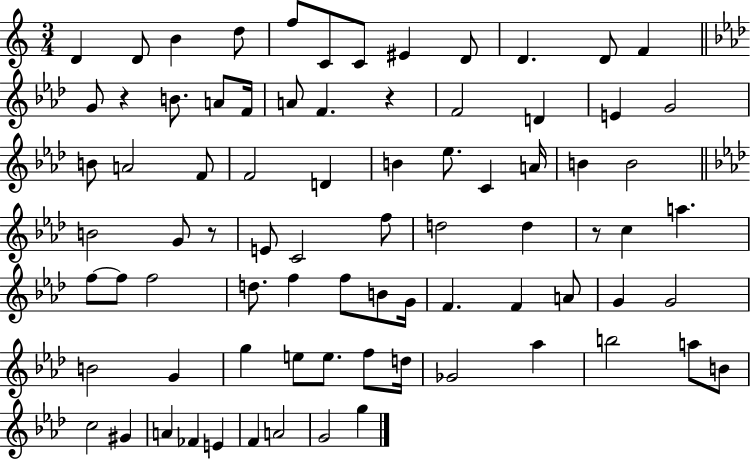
X:1
T:
M:3/4
L:1/8
K:C
D2 D B2 d | f C C ^E2 D | D3 D F2 ||
K:Fm
G z2 =B3/2 =A F/2 | =A F3 z2 | F4 =D2 | =E2 G4 |
=B =A4 F | F4 =D2 | =B2 e3/2 C2 =A/2 | =B2 =B4 ||
K:Ab
=B4 G z | =E C4 f | =d4 =d2 | z c2 =a3 |
f- f f4 | =d3/2 f2 f =B G/2 | F3 F2 =A | G2 G4 |
=B4 G2 | g2 =e =e3/2 f =d/2 | _G4 a2 | =b4 =a =B |
c4 ^G2 | =A2 _F2 =E2 | F2 =A4 | G4 g2 |]